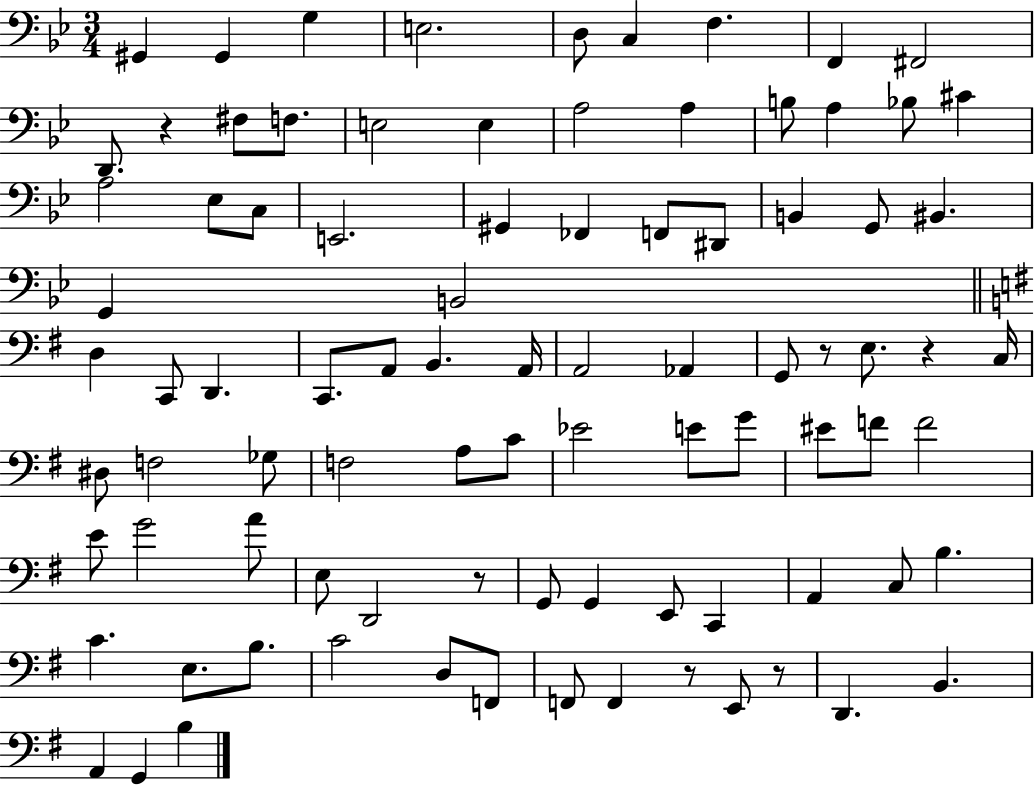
X:1
T:
M:3/4
L:1/8
K:Bb clef=bass
^G,,2 ^G,,2 =G,2 | =E,6 | D, C,2 F,3 | F,,2 ^F,,4 |
D,,3/2 z2 ^F, =F,3/2 | =E,4 =E,2 | A,4 A,2 | =B, A,2 _B, ^C2 |
A,4 E, C, | =E,,6 | ^G,,2 _F,,2 =F,, ^D,, | =B,,2 G,, ^B,,3 |
G,,2 =B,,4 ||
K:G clef=bass
D,2 C,, D,,3 | C,,3/2 A,, B,,3 A,,/2 | A,,4 _A,,2 | G,, z E,3/2 z2 C,/2 |
^D, =F,4 _G, | =F,4 A, C | _E4 =E G | ^E =F =F4 |
E G4 A | E, D,,4 z | G,, G,,2 E,, C,,2 | A,,2 C, B,3 |
C3 E,3/2 B,3/2 | C4 D, =F,, | =F,, =F,,2 z E,, z | D,,3 B,,3 |
A,,2 G,,2 B,2 |]